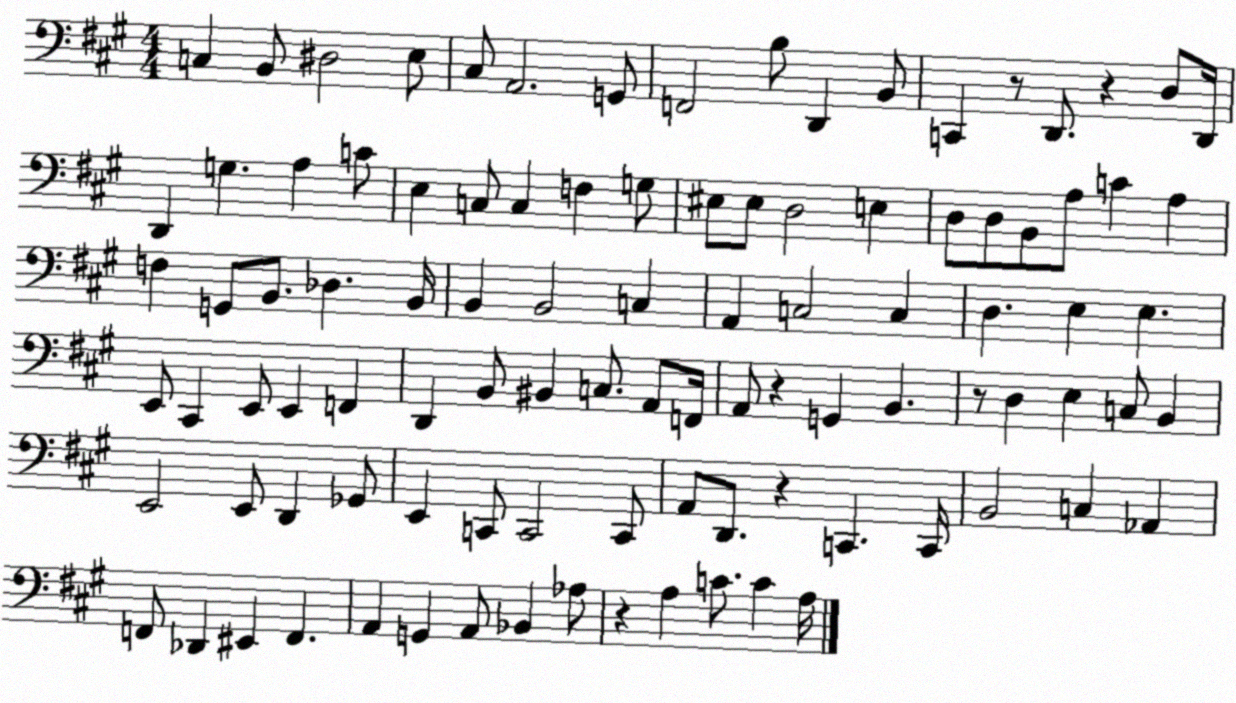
X:1
T:
M:4/4
L:1/8
K:A clef=bass
=C,2 B,, ^D,4 E, | C, A,,6 =G,, | =F,,4 B, D,,2 B,, | =C,,2 z D,,3/2 z2 D, D,,/2 |
D,,2 =G,3 A,2 =C | E,2 =C, =C,2 =F,2 =G, | ^E, ^E, D,4 =E,2 | D, D, B,, A, =C2 A,2 |
=F,2 =G,, B,,3/2 _D,3 B,,/2 | B,,2 B,,4 =C,2 | A,,2 =C,4 =C,2 | D,3 E,2 E,3 |
E,, C,,2 E,, E,,2 =F,,2 | D,,2 B,, ^B,,2 =C,3/2 A,, =F,,/2 | A,, z2 =G,,2 B,,3 | z D,2 E,2 =C, B,,2 |
E,,4 E,, D,,2 _G,, | E,,2 =C,, =C,,4 =C,, | A,, D,,3/2 z2 =C,,3 =C,,/2 | B,,4 =C,2 _A,,2 |
=F,, _D,,2 ^E,,2 =F,,3 | A,,2 =G,,2 A,, _B,,2 _A, | z2 A,2 =C3/2 =C2 A,/2 |]